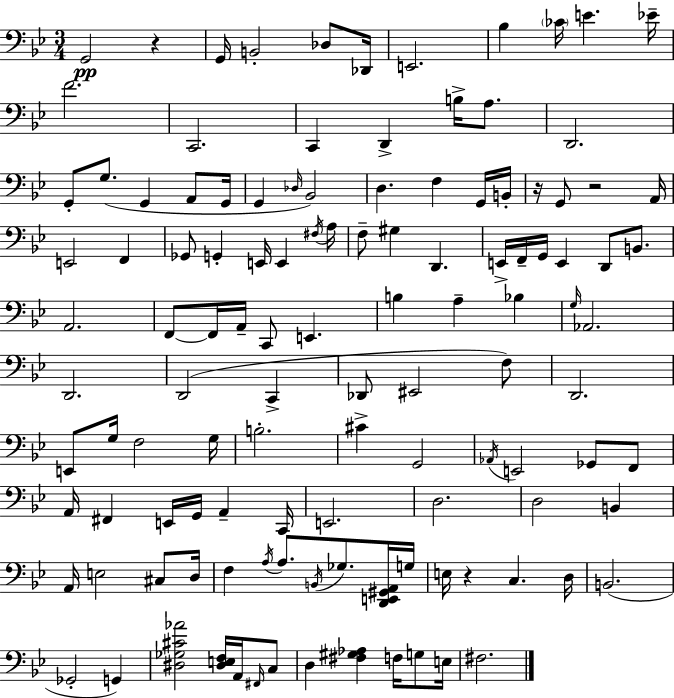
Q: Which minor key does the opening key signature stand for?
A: G minor